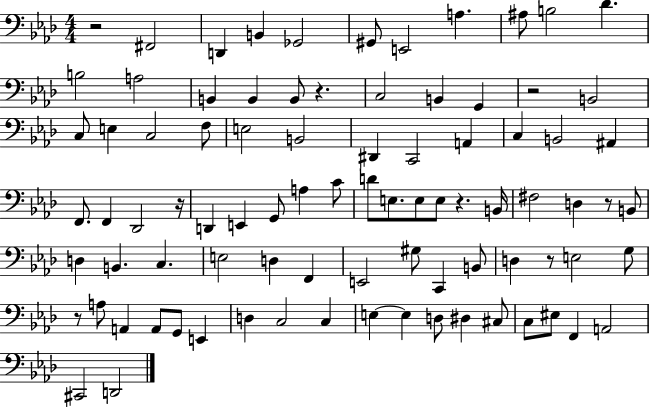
X:1
T:
M:4/4
L:1/8
K:Ab clef=bass
z4 ^F,,4 | =D,,2 =B,,2 _G,,4 | ^G,, =E,,4 =A,3 | ^A, =B,4 D3 |
=B,4 =A,4 | =B,,2 =B,,2 =B,, z3 | C,4 =B,,2 G,,2 | z4 =B,,4 |
C, =E,2 C,4 F, | =E,4 =B,,4 | ^D,,2 C,,4 =A,,2 | C,2 =B,,4 ^A,,2 |
F,,3/2 F,,2 D,,4 z/2 | =D,,2 =E,,2 G,, =A,2 C | =D =E,3/2 =E, =E, z3 =B,,/2 | ^F,4 =D,2 z =B,, |
=D,2 =B,,3 C,3 | =E,4 =D,2 F,,2 | =E,,4 ^G, C,,2 =B,, | =D,2 z =E,4 G, |
z =A, =A,,2 =A,, G,, =E,,2 | =D,2 C,4 C,2 | =E,2- =E,2 =D, ^D,2 ^C, | C, ^E, F,,2 =A,,4 |
^C,,4 =D,,4 |]